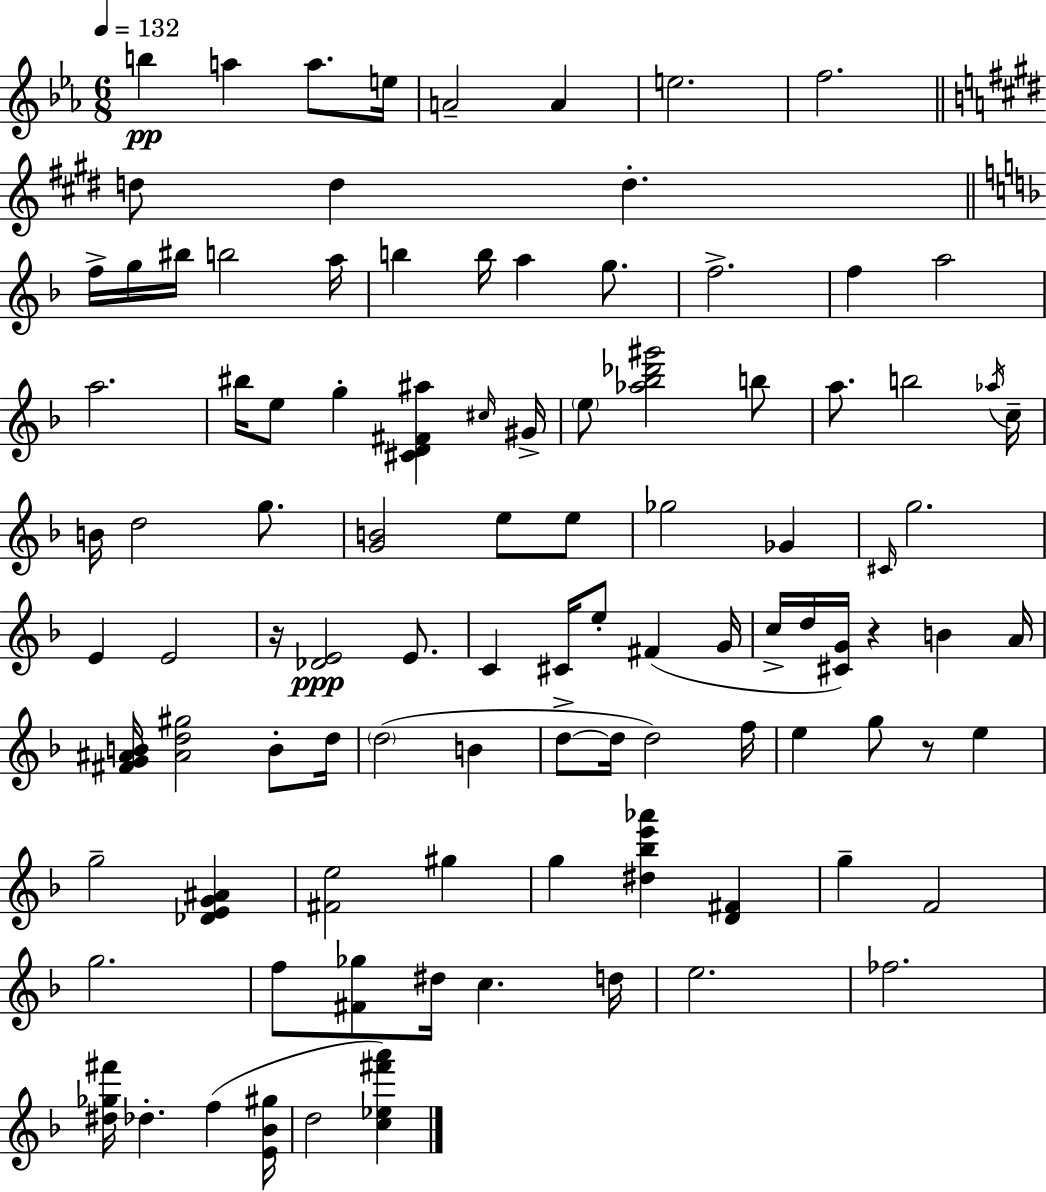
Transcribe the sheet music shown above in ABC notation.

X:1
T:
M:6/8
L:1/8
Q:1/4=132
K:Cm
!pp!=b2 =a2 =a3/2 =e/2 | !tenuto!=A4 =A2 | =e6 | f6 ||
K:E
=d =d2 .=d3 ||
K:Dm
!accent!f/2 g/2 ^b/2 =b4 a/2 | =b2 =b/2 a2 g3/2 | !accent!f6 | f2 a4 |
a6 | ^b/2 e .g2 [^CD^F^a]2 {^c/2} !accent!^G/2 | e [_ab_d'^g']4 =b | a3/2 =b4 {/_a/2} !tenuto!c/2 |
=B/2 d4 g3/2 | [G=B]4 e e | _g4 _G2 | {^C/2} g6 |
E2 E4 | z/2 !ppp![_DE]4 E3/2 | C2 ^C/2 .e (^F2 G/2 | !accent!c/2 d/2 [^CG]/2) z2 =B2 A/2 |
[^FG^A=B]/2 [^Ad^g]4 .=B d/2 | (d4 =B2 | !accent!d- d/2 d4) f/2 | e2 g z e2 |
!tenuto!g4 [_DEG^A]2 | [^Fe]4 ^g2 | g2 [^dbe'_a']2 [=D^F]2 | !tenuto!g2 F4 |
g6 | f [^F_g] ^d/2 c3 =d/2 | e6 | _f6 |
[^d_g^f']/2 ._d3 (=f2 [EB^g]/2 | d4 [c_e^f'a']2) |]